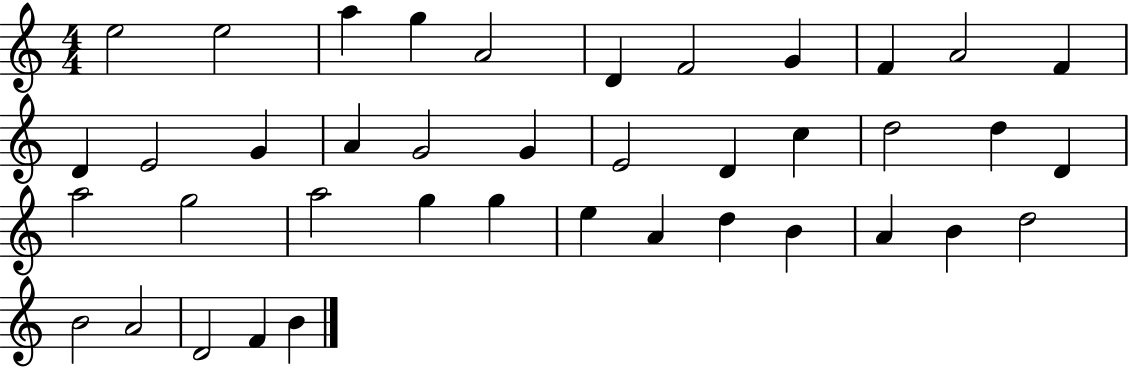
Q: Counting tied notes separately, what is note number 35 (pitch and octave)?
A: D5